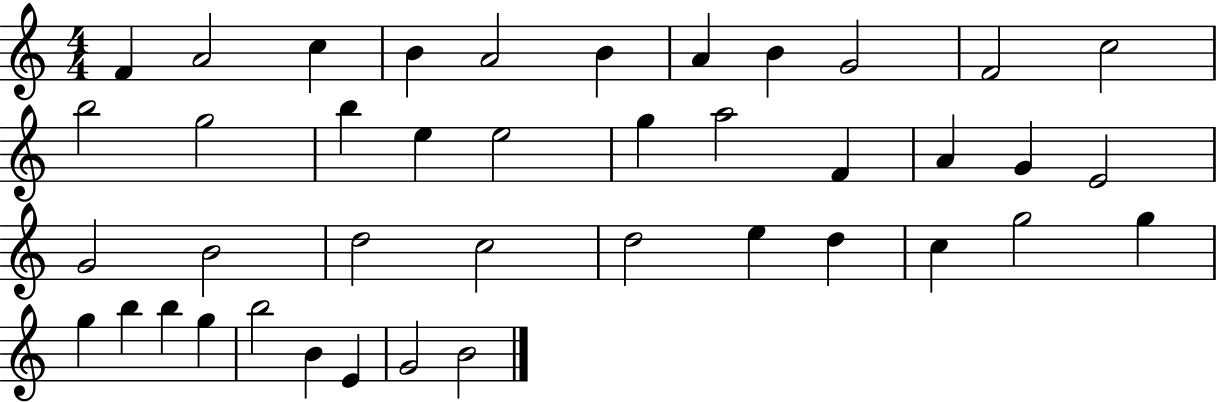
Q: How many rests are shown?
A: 0